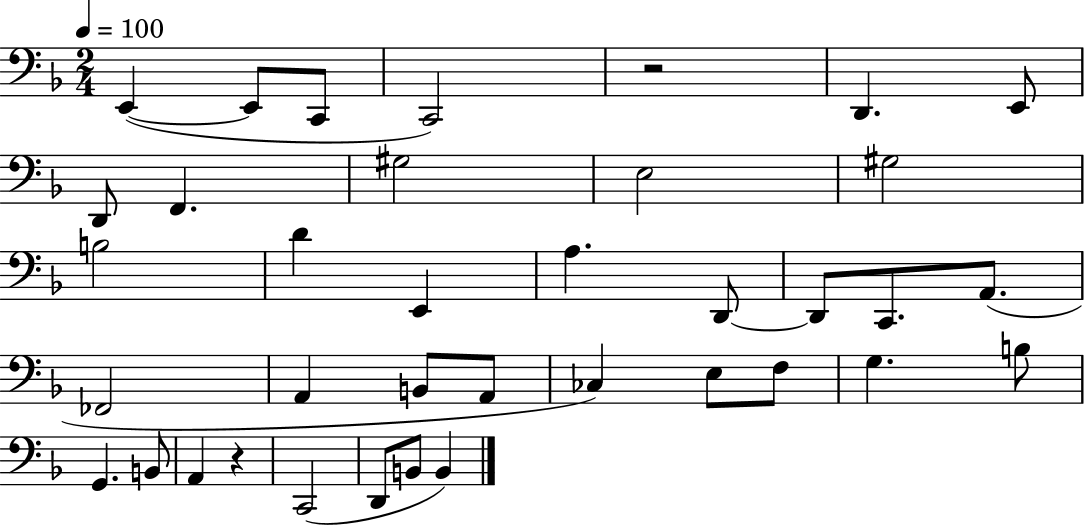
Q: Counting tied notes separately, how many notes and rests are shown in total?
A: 37